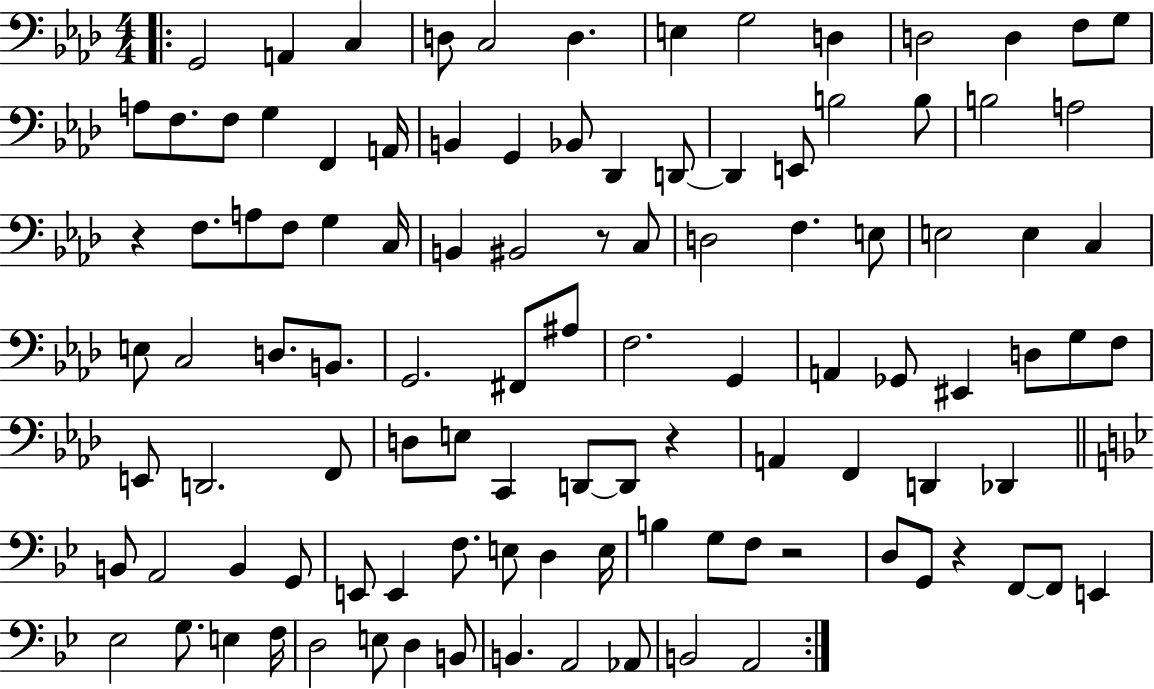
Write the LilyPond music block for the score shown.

{
  \clef bass
  \numericTimeSignature
  \time 4/4
  \key aes \major
  \repeat volta 2 { \bar ".|:" g,2 a,4 c4 | d8 c2 d4. | e4 g2 d4 | d2 d4 f8 g8 | \break a8 f8. f8 g4 f,4 a,16 | b,4 g,4 bes,8 des,4 d,8~ | d,4 e,8 b2 b8 | b2 a2 | \break r4 f8. a8 f8 g4 c16 | b,4 bis,2 r8 c8 | d2 f4. e8 | e2 e4 c4 | \break e8 c2 d8. b,8. | g,2. fis,8 ais8 | f2. g,4 | a,4 ges,8 eis,4 d8 g8 f8 | \break e,8 d,2. f,8 | d8 e8 c,4 d,8~ d,8 r4 | a,4 f,4 d,4 des,4 | \bar "||" \break \key bes \major b,8 a,2 b,4 g,8 | e,8 e,4 f8. e8 d4 e16 | b4 g8 f8 r2 | d8 g,8 r4 f,8~ f,8 e,4 | \break ees2 g8. e4 f16 | d2 e8 d4 b,8 | b,4. a,2 aes,8 | b,2 a,2 | \break }
}